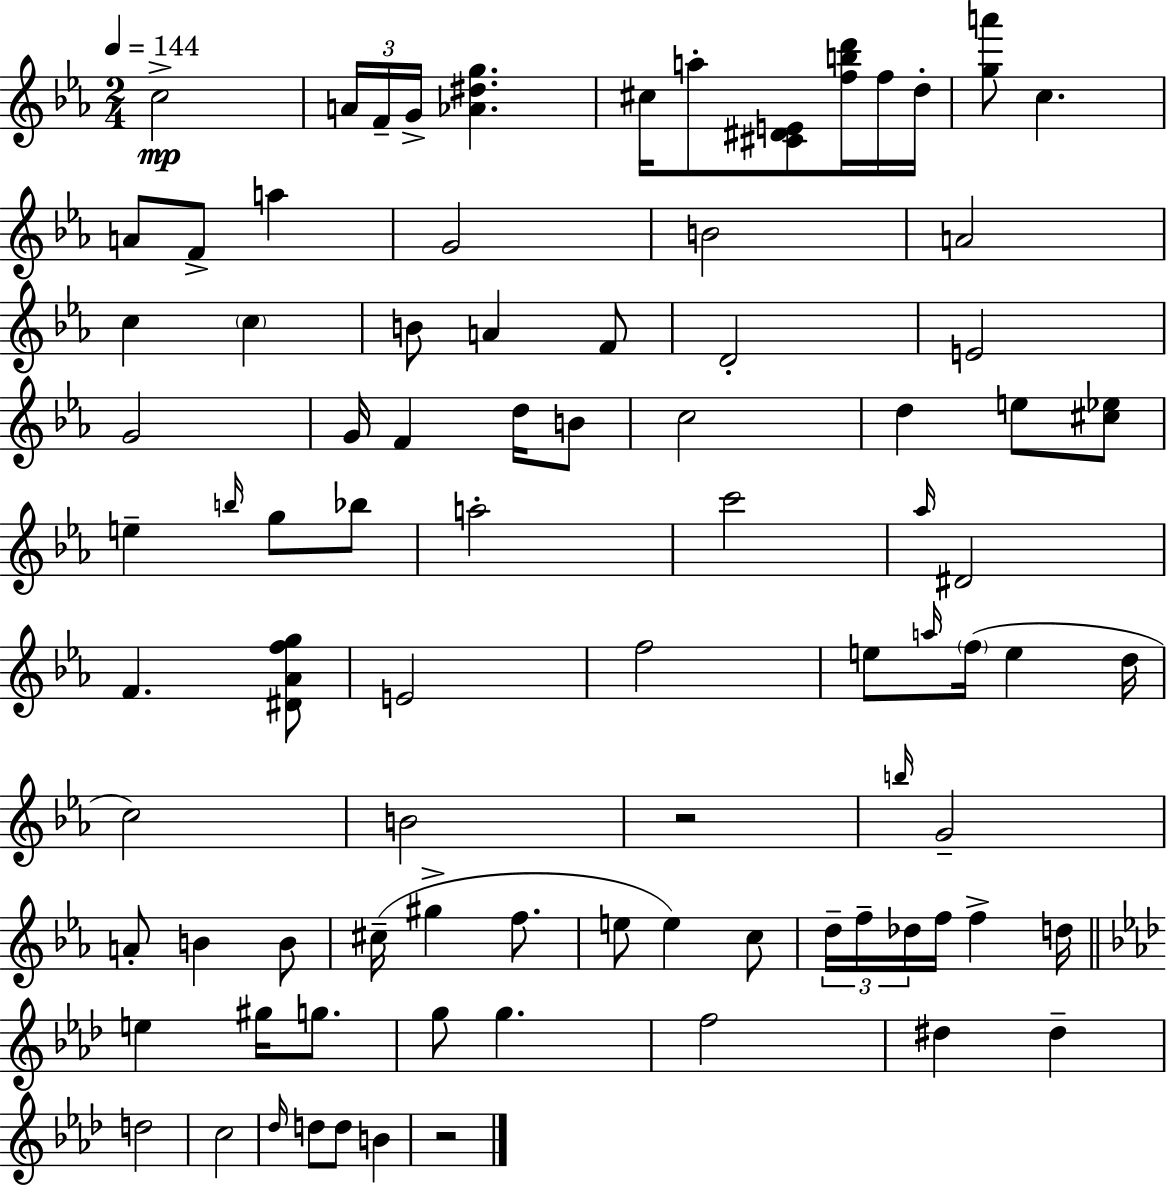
{
  \clef treble
  \numericTimeSignature
  \time 2/4
  \key c \minor
  \tempo 4 = 144
  c''2->\mp | \tuplet 3/2 { a'16 f'16-- g'16-> } <aes' dis'' g''>4. | cis''16 a''8-. <cis' dis' e'>8 <f'' b'' d'''>16 f''16 d''16-. | <g'' a'''>8 c''4. | \break a'8 f'8-> a''4 | g'2 | b'2 | a'2 | \break c''4 \parenthesize c''4 | b'8 a'4 f'8 | d'2-. | e'2 | \break g'2 | g'16 f'4 d''16 b'8 | c''2 | d''4 e''8 <cis'' ees''>8 | \break e''4-- \grace { b''16 } g''8 bes''8 | a''2-. | c'''2 | \grace { aes''16 } dis'2 | \break f'4. <dis' aes' f'' g''>8 | e'2 | f''2 | e''8 \grace { a''16 } \parenthesize f''16( e''4 d''16 | \break c''2) | b'2 | r2 | \grace { b''16 } g'2-- | \break a'8-. b'4 b'8 | cis''16--( gis''4-> f''8. | e''8 e''4) c''8 | \tuplet 3/2 { d''16-- f''16-- des''16 } f''16 f''4-> d''16 | \break \bar "||" \break \key f \minor e''4 gis''16 g''8. | g''8 g''4. | f''2 | dis''4 dis''4-- | \break d''2 | c''2 | \grace { des''16 } d''8 d''8 b'4 | r2 | \break \bar "|."
}